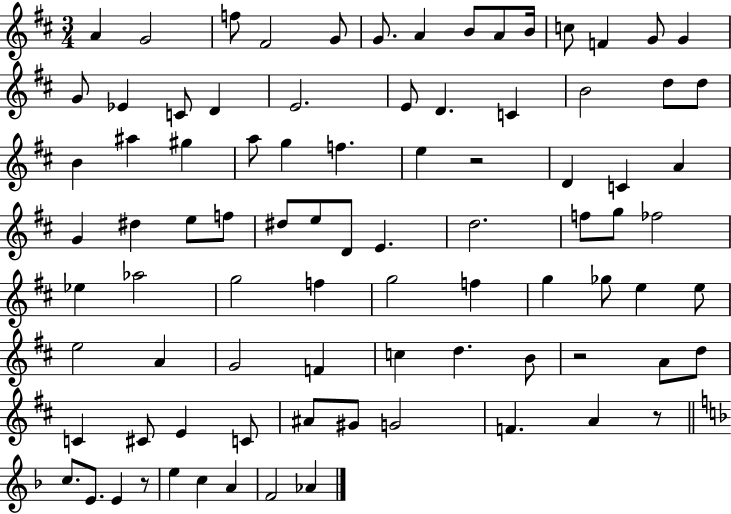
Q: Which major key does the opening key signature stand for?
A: D major